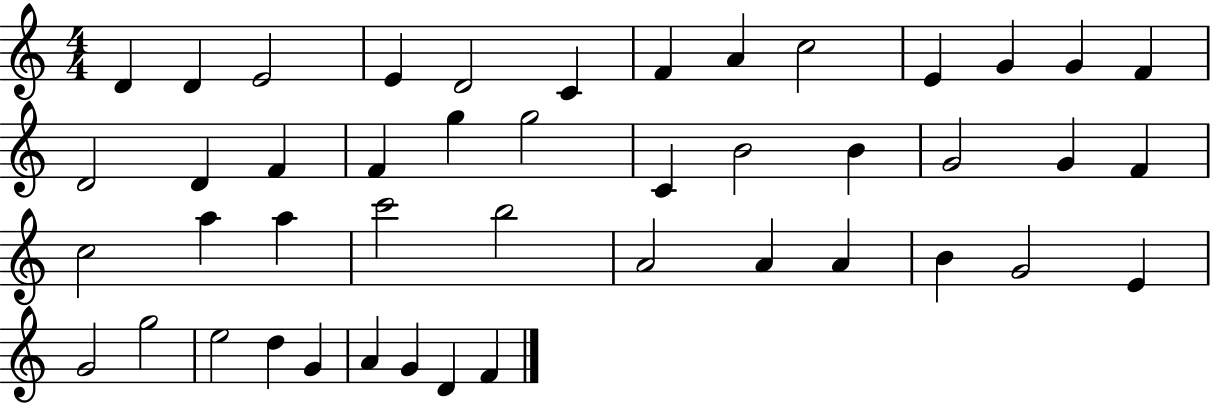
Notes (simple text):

D4/q D4/q E4/h E4/q D4/h C4/q F4/q A4/q C5/h E4/q G4/q G4/q F4/q D4/h D4/q F4/q F4/q G5/q G5/h C4/q B4/h B4/q G4/h G4/q F4/q C5/h A5/q A5/q C6/h B5/h A4/h A4/q A4/q B4/q G4/h E4/q G4/h G5/h E5/h D5/q G4/q A4/q G4/q D4/q F4/q